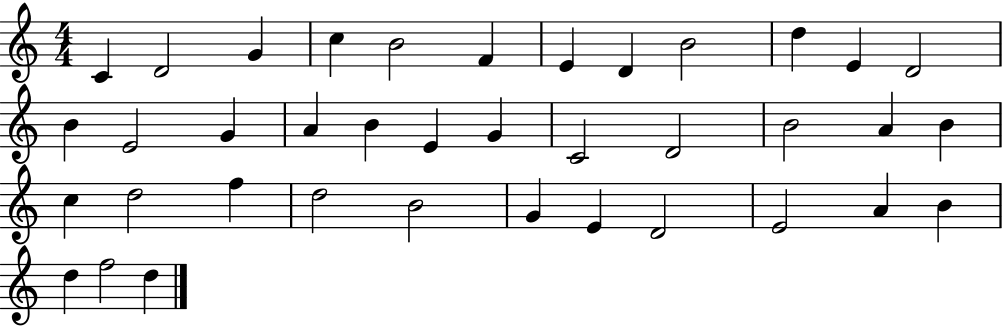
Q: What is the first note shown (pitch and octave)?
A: C4